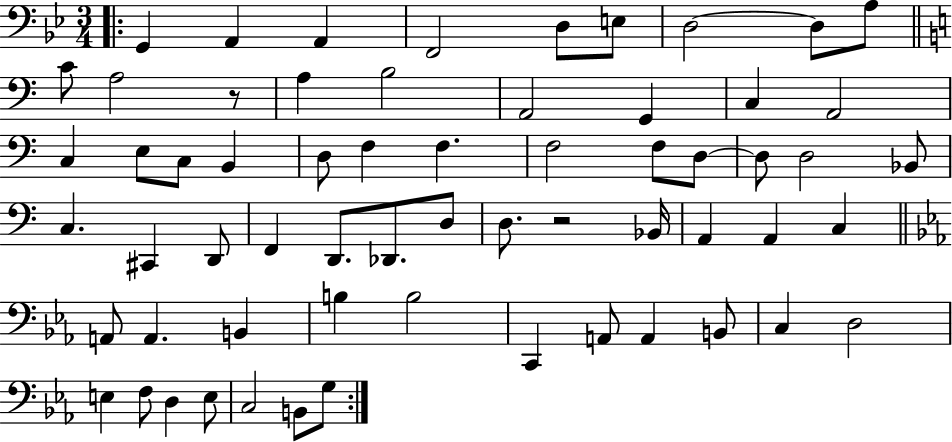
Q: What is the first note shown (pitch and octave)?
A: G2